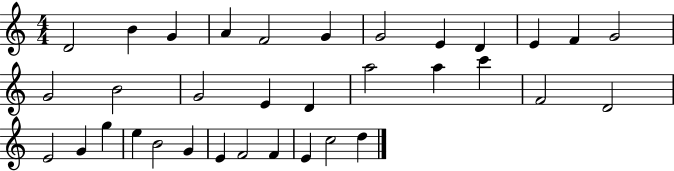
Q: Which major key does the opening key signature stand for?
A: C major